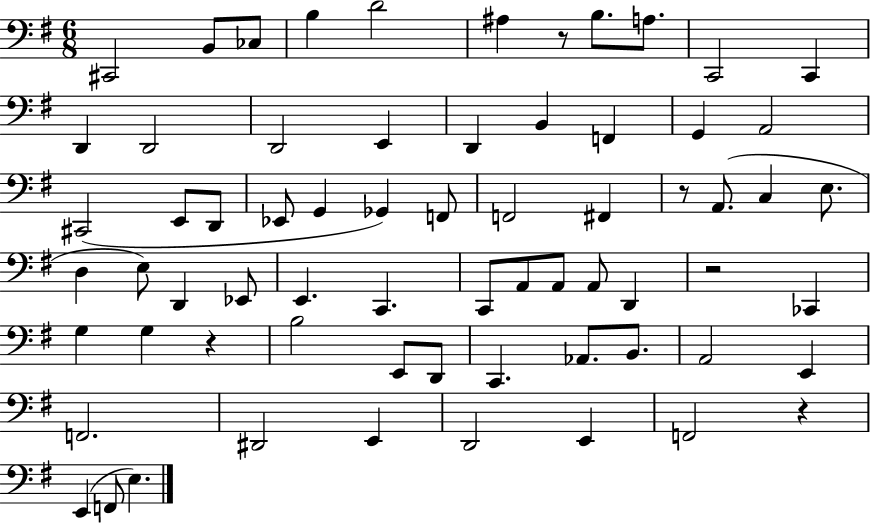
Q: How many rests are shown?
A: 5